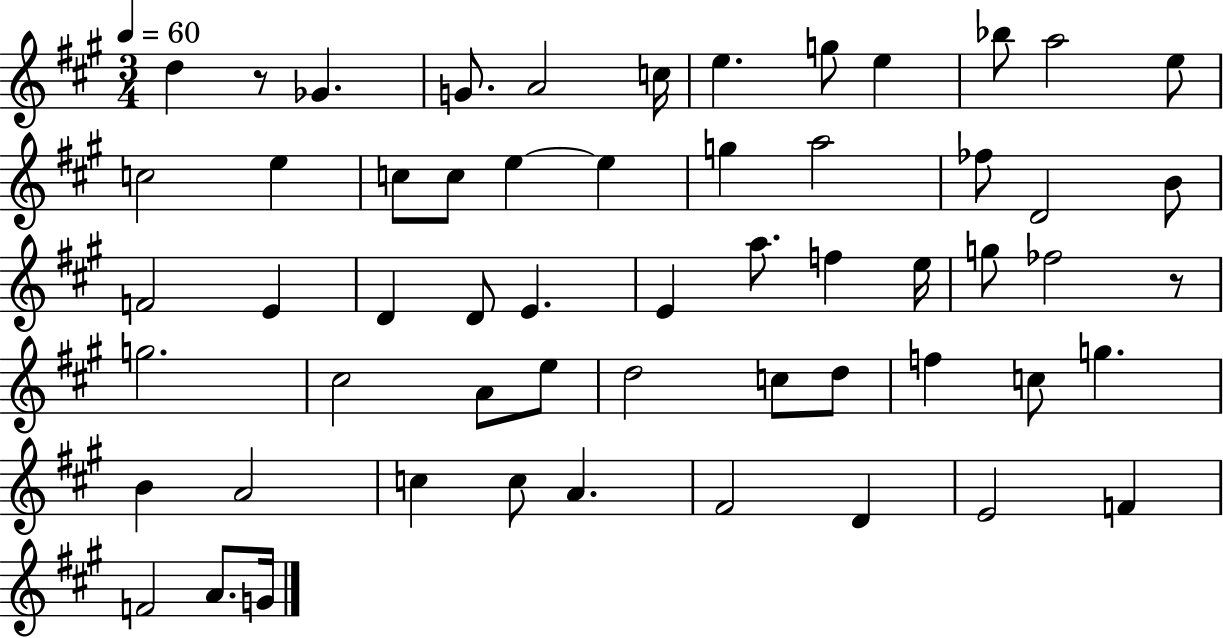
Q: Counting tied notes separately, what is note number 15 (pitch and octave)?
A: C5